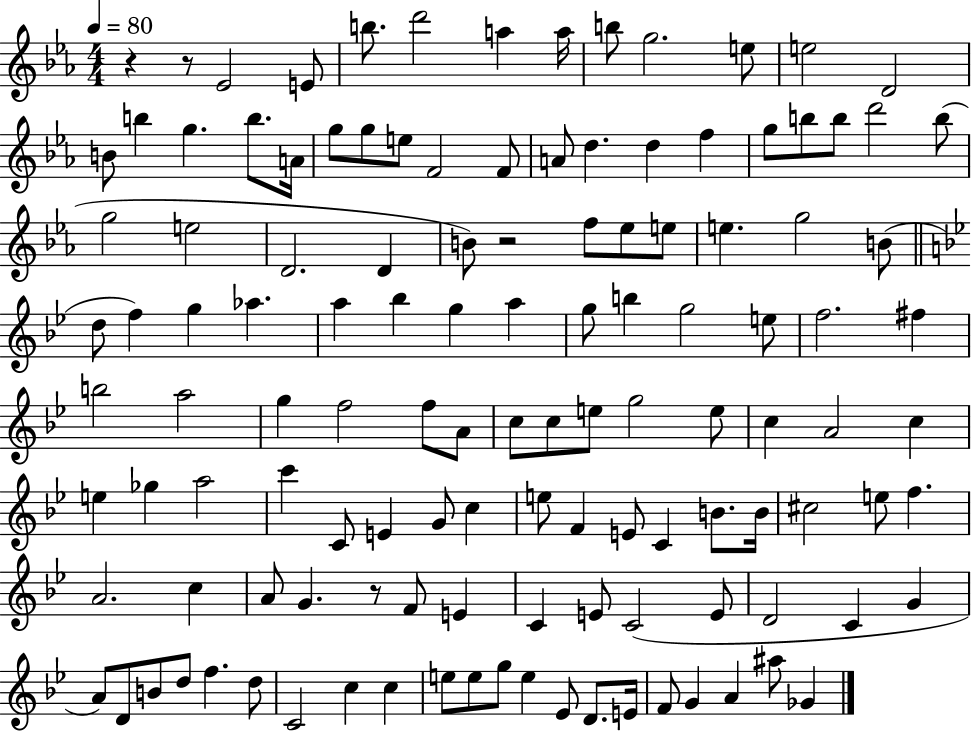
{
  \clef treble
  \numericTimeSignature
  \time 4/4
  \key ees \major
  \tempo 4 = 80
  r4 r8 ees'2 e'8 | b''8. d'''2 a''4 a''16 | b''8 g''2. e''8 | e''2 d'2 | \break b'8 b''4 g''4. b''8. a'16 | g''8 g''8 e''8 f'2 f'8 | a'8 d''4. d''4 f''4 | g''8 b''8 b''8 d'''2 b''8( | \break g''2 e''2 | d'2. d'4 | b'8) r2 f''8 ees''8 e''8 | e''4. g''2 b'8( | \break \bar "||" \break \key bes \major d''8 f''4) g''4 aes''4. | a''4 bes''4 g''4 a''4 | g''8 b''4 g''2 e''8 | f''2. fis''4 | \break b''2 a''2 | g''4 f''2 f''8 a'8 | c''8 c''8 e''8 g''2 e''8 | c''4 a'2 c''4 | \break e''4 ges''4 a''2 | c'''4 c'8 e'4 g'8 c''4 | e''8 f'4 e'8 c'4 b'8. b'16 | cis''2 e''8 f''4. | \break a'2. c''4 | a'8 g'4. r8 f'8 e'4 | c'4 e'8 c'2( e'8 | d'2 c'4 g'4 | \break a'8) d'8 b'8 d''8 f''4. d''8 | c'2 c''4 c''4 | e''8 e''8 g''8 e''4 ees'8 d'8. e'16 | f'8 g'4 a'4 ais''8 ges'4 | \break \bar "|."
}